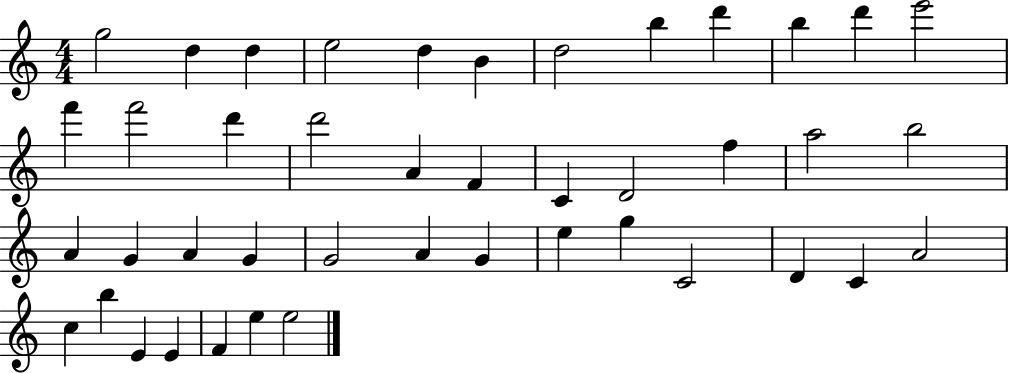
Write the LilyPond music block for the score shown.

{
  \clef treble
  \numericTimeSignature
  \time 4/4
  \key c \major
  g''2 d''4 d''4 | e''2 d''4 b'4 | d''2 b''4 d'''4 | b''4 d'''4 e'''2 | \break f'''4 f'''2 d'''4 | d'''2 a'4 f'4 | c'4 d'2 f''4 | a''2 b''2 | \break a'4 g'4 a'4 g'4 | g'2 a'4 g'4 | e''4 g''4 c'2 | d'4 c'4 a'2 | \break c''4 b''4 e'4 e'4 | f'4 e''4 e''2 | \bar "|."
}